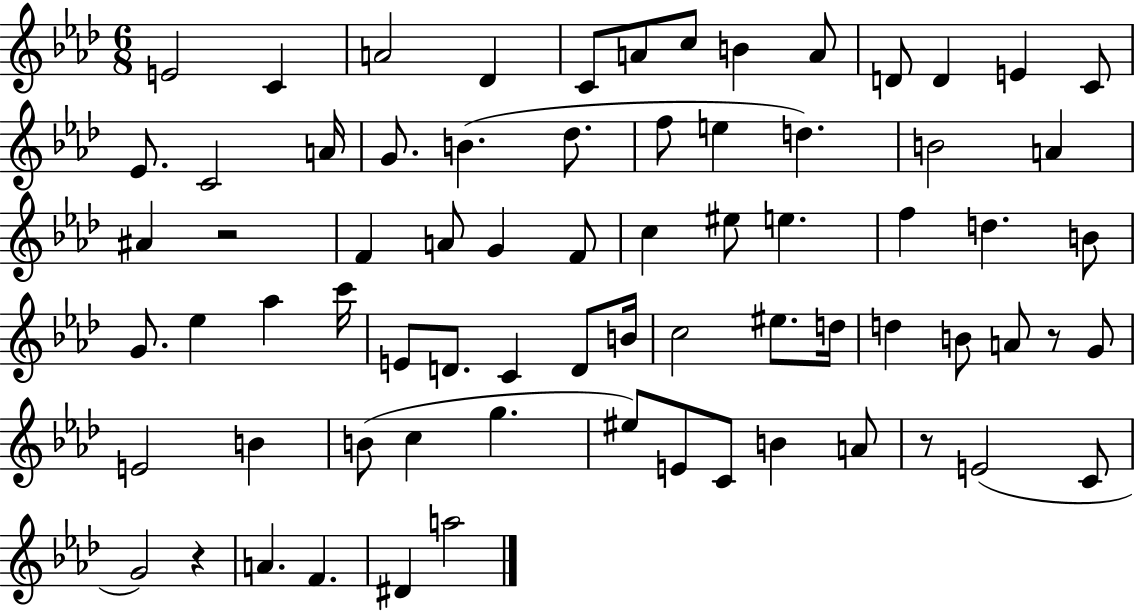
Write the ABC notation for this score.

X:1
T:
M:6/8
L:1/8
K:Ab
=E4 C2 | =A4 D2 | C =A c =B2 =A | =D =D2 =E2 C |
E3/2 C4 =A/2 | G3/2 (=B3 d3/2 | f =e2 =d3) | =B4 =A2 |
^A2 z4 | F2 =A G2 F | c2 ^e =e3 | f2 =d3 =B |
G3/2 e2 a2 c'/2 | =E =D3/2 C2 =D =B/2 | c4 ^e3/2 =d/2 | =d2 =B =A z G |
=E4 =B2 | (=B c2 g3 | ^e) =E C =B2 =A | z (=E4 C |
G4) z2 | =A3 F3 | ^D2 =a4 |]